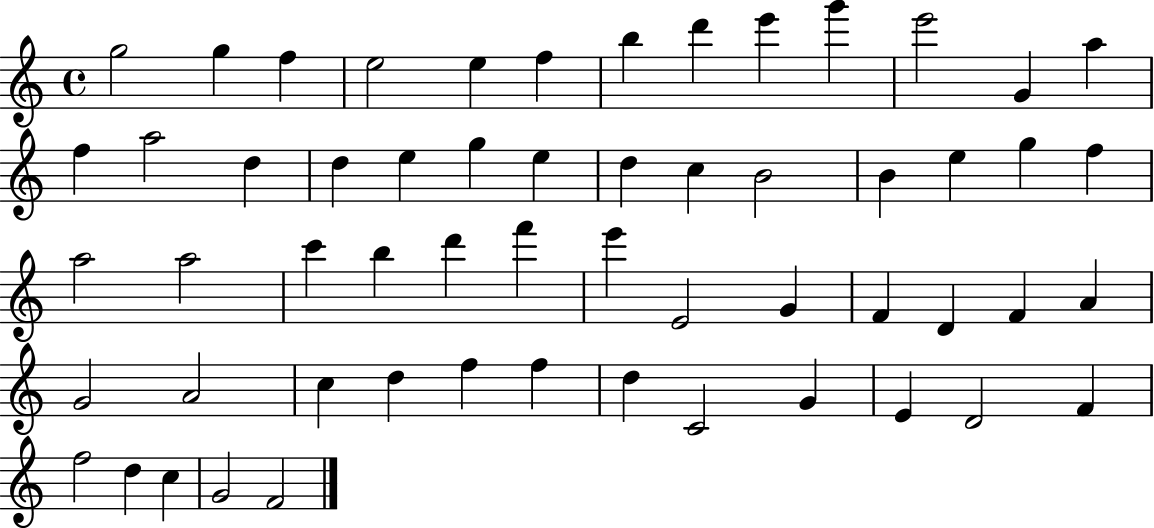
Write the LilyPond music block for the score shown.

{
  \clef treble
  \time 4/4
  \defaultTimeSignature
  \key c \major
  g''2 g''4 f''4 | e''2 e''4 f''4 | b''4 d'''4 e'''4 g'''4 | e'''2 g'4 a''4 | \break f''4 a''2 d''4 | d''4 e''4 g''4 e''4 | d''4 c''4 b'2 | b'4 e''4 g''4 f''4 | \break a''2 a''2 | c'''4 b''4 d'''4 f'''4 | e'''4 e'2 g'4 | f'4 d'4 f'4 a'4 | \break g'2 a'2 | c''4 d''4 f''4 f''4 | d''4 c'2 g'4 | e'4 d'2 f'4 | \break f''2 d''4 c''4 | g'2 f'2 | \bar "|."
}